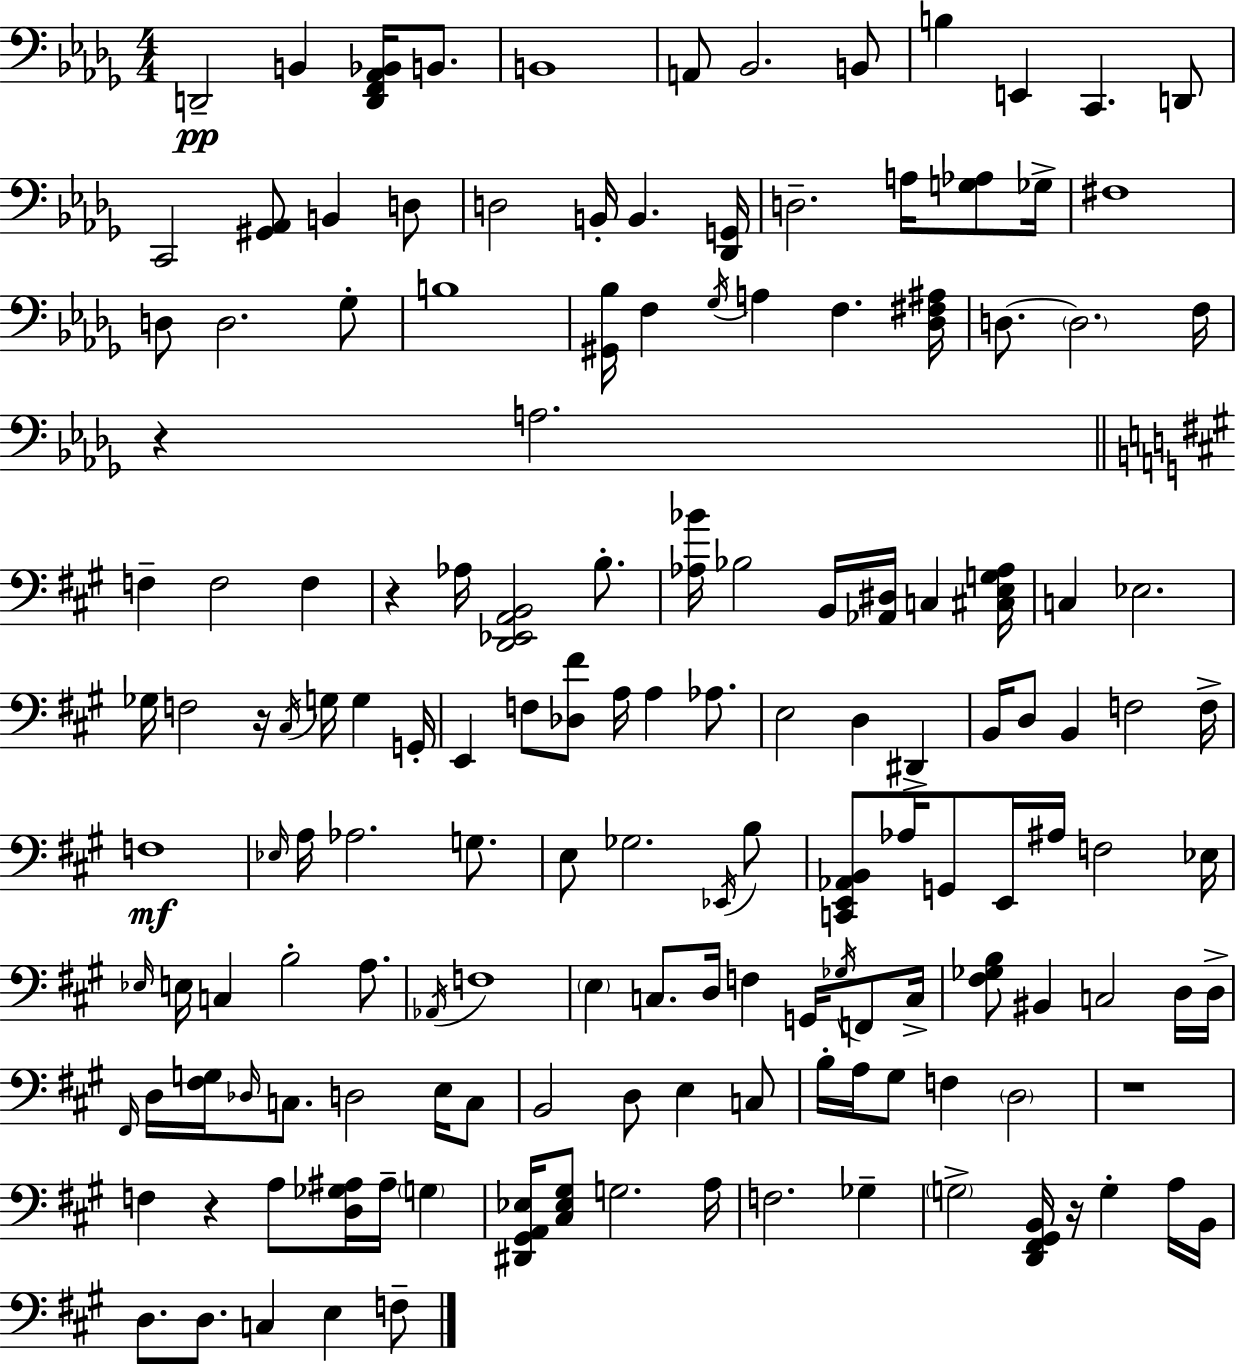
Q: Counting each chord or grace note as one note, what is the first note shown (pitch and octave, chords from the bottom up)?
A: D2